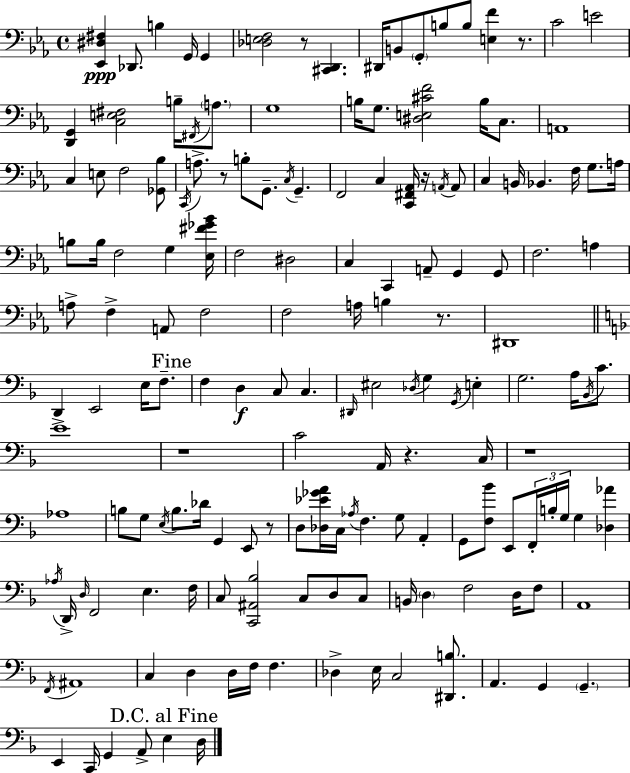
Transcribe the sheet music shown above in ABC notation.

X:1
T:
M:C
L:1/8
K:Cm clef=bass
!ppp![E,,^D,^F,]2 _D,,3/2 =B,2 G,,/2 G,,2 | [_D,=E,F,]4 z [^C,,=D,,]3 | ^D,,/2 =B,, .G,, =B, =B, [=E,F]2 z3/2 | C4 =E4 |
[D,,G,,]2 [C,=E,^F,]4 !tenuto!=B,/2 {/^F,,/2} =A,3/2 | G,8 | =B,/2 G,3/2 [^D,=E,^CF]4 =B,/2 =C,3/2 | =A,,8 |
C,2 =E, F,4 [_G,,B,] | {/C,,/2} !accent!=A,3/2 z .=B, !tenuto!G,,3/2 {/C,/2} !tenuto!G,,3 | F,,4 C,2 [C,,^F,,A,,]/2 z/2 {/=A,,/2} =A,, | C,2 =B,,/2 _B,,3 F,/2 G,3/2 =A,/2 |
=B, =B,/2 F,4 G,2 [E,^F_G_B]/2 | F,4 ^D,4 | C,2 C,,2 !tenuto!=A,, G,,2 G,, | F,6 =A,2 |
!accent!=A, !accent!F,2 =A,, F,4 | F,4 =A,/2 =B,2 z3/2 | ^D,,8 ||
K:F clef=bass
!accent!D,,2 E,,4 E,/2 !tenuto!F,3/2 "^Fine"| F,2 !f!D,2 C, C,3 | {^D,,/2} ^E,4 {/_D,/2} G,2 {/G,,/2} .=E,2 | G,6 A,/2 {/B,,/2} C3/2 |
E8 | z8 | C4 A,,/2 z3 C,/2 | z8 |
_A,8 | =B, G, {/E,/2} =B,3/2 _D/2 G,,2 E,, z | D, [_D,_E_GA]/2 C,/2 {/_A,/2} F,3 =G, .=A,,2 | G,, [F,B] E,, (3.F,,/2 .=B,/2 G,/2 G,2 [_D,_A]2 |
{/_A,/2} !accent!D,,/2 {D,/2} F,,4 E,3 F,/2 | C, [C,,^A,,B,]4 C, D, C, | =B,,/2 D,2 F,4 D,/2 F, | A,,8 |
{/F,,/2} ^A,,8 | C,2 D,2 D,/2 F,/2 F,3 | !accent!_D,2 E,/2 C,4 [^D,,=B,]3/2 | A,,3 G,,2 !tenuto!G,,3 |
E,,2 C,,/2 G,,2 !accent!A,, E,2 D,/2 "^D.C. al Fine"|]